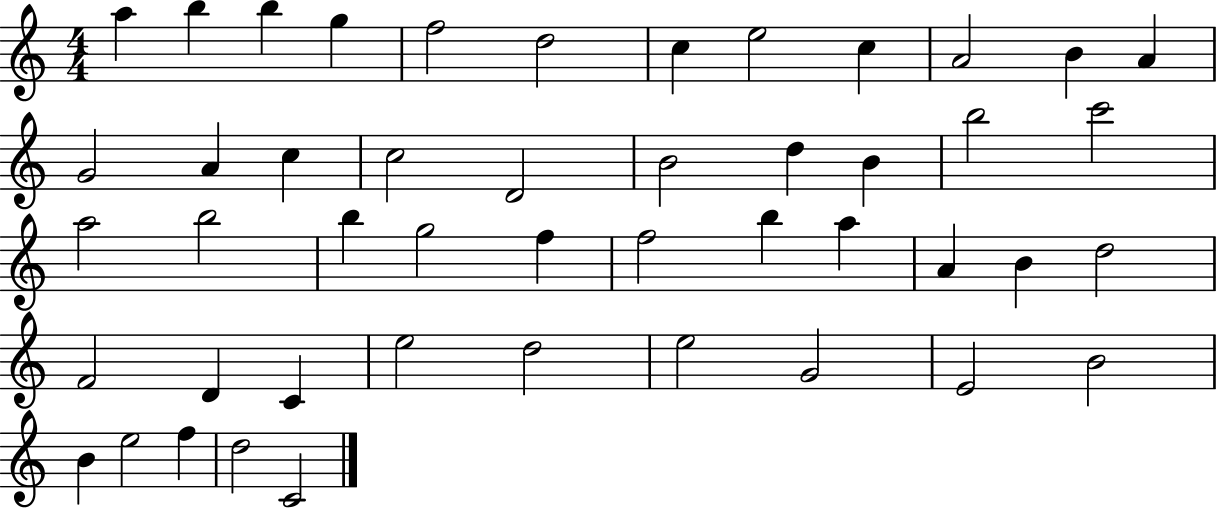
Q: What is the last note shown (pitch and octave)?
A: C4